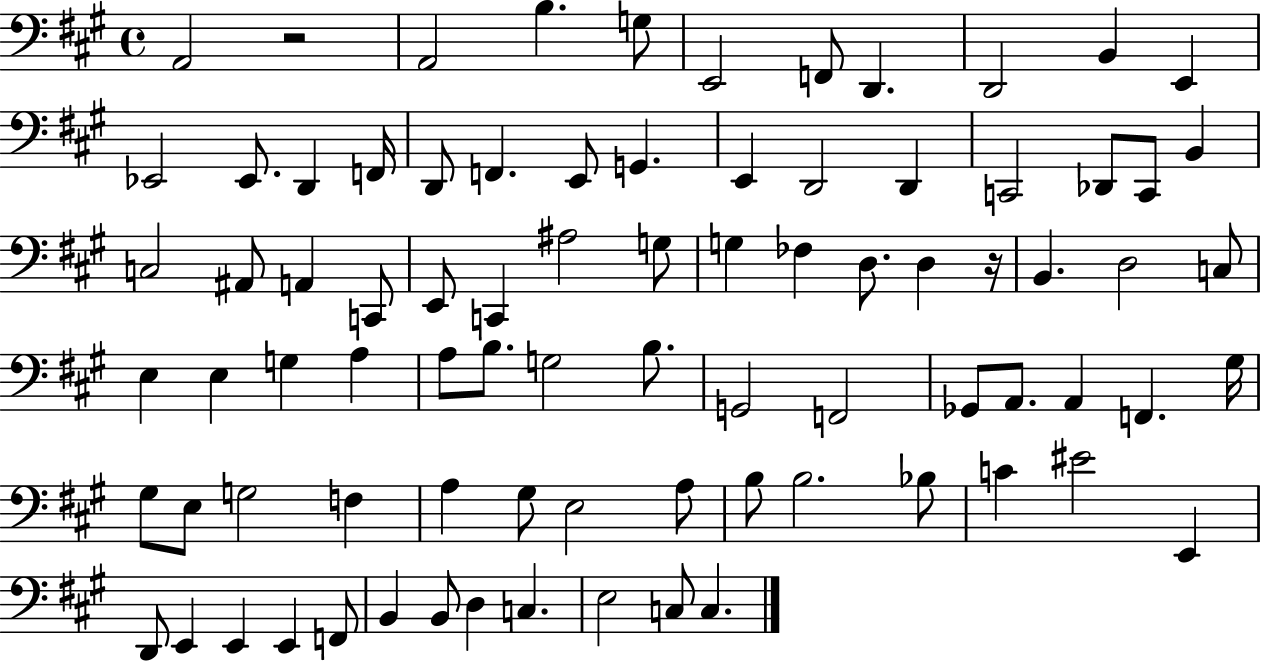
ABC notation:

X:1
T:
M:C
L:1/8
K:A clef=bass
A,,4 z4 | A,,4 B,3 =G, | E,,4 =F,, D,,3 | D,,4 B,,2 E,,2 |
_E,,4 _E,,3/2 D,,2 =F,,/2 | D,, =F,,3 E,, =G,,3 | E,,2 D,,4 D,,2 | =C,,4 _D,, =C,, B,,2 |
=C,4 ^A,, =A,,2 =C,, | E,, =C,,2 ^A,4 =G, | =G,2 _F,2 D,3/2 D,2 z/2 | B,,3 D,4 =C, |
E,2 E,2 =G,2 A,2 | A, B,3/2 =G,4 B,3/2 | =G,,4 =F,,4 | _G,, A,,3/2 A,,2 =F,,3 ^G,/2 |
G, E, =G,4 =F,2 | A,2 G, E,4 A, | B, B,6 _B, | =C2 ^E4 =E,,2 |
D,, E,,2 E,,2 E,,2 =F,, | B,,2 B,, D,2 =C,3 | E,4 =C, =C,3 |]